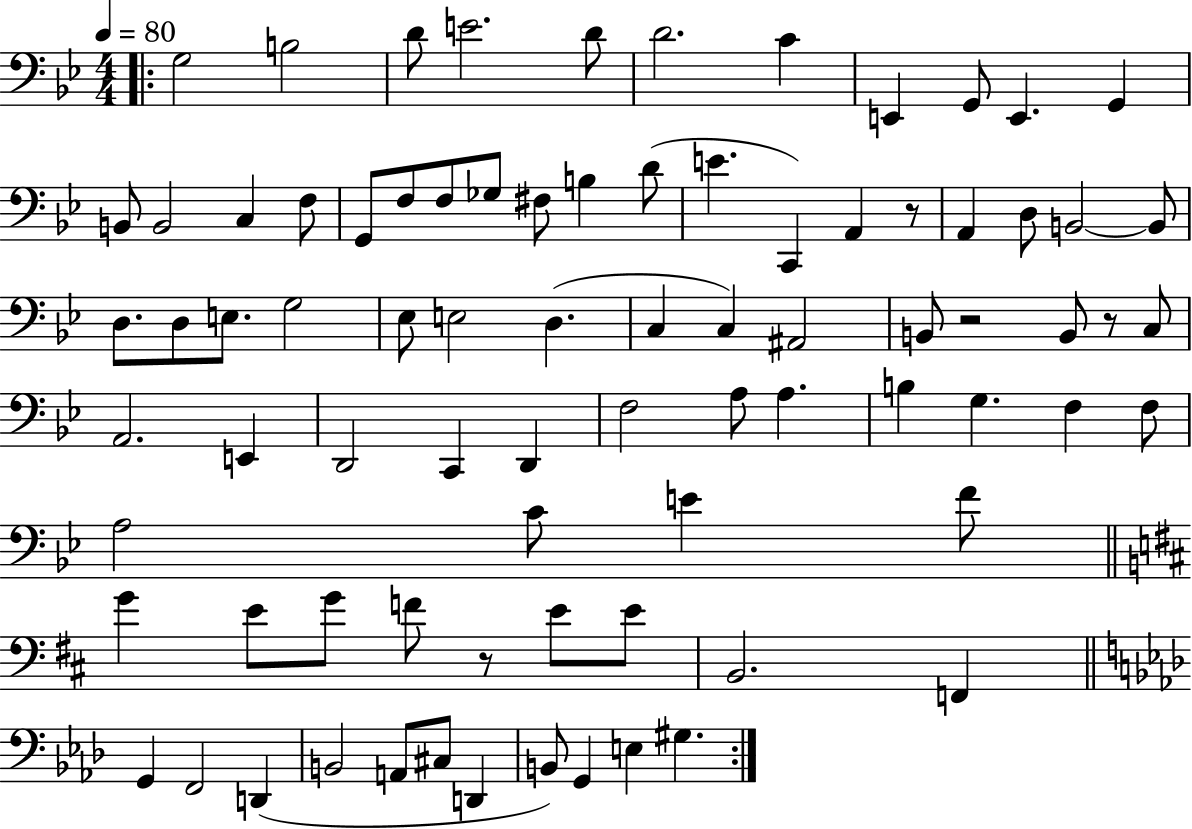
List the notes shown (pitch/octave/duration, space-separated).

G3/h B3/h D4/e E4/h. D4/e D4/h. C4/q E2/q G2/e E2/q. G2/q B2/e B2/h C3/q F3/e G2/e F3/e F3/e Gb3/e F#3/e B3/q D4/e E4/q. C2/q A2/q R/e A2/q D3/e B2/h B2/e D3/e. D3/e E3/e. G3/h Eb3/e E3/h D3/q. C3/q C3/q A#2/h B2/e R/h B2/e R/e C3/e A2/h. E2/q D2/h C2/q D2/q F3/h A3/e A3/q. B3/q G3/q. F3/q F3/e A3/h C4/e E4/q F4/e G4/q E4/e G4/e F4/e R/e E4/e E4/e B2/h. F2/q G2/q F2/h D2/q B2/h A2/e C#3/e D2/q B2/e G2/q E3/q G#3/q.